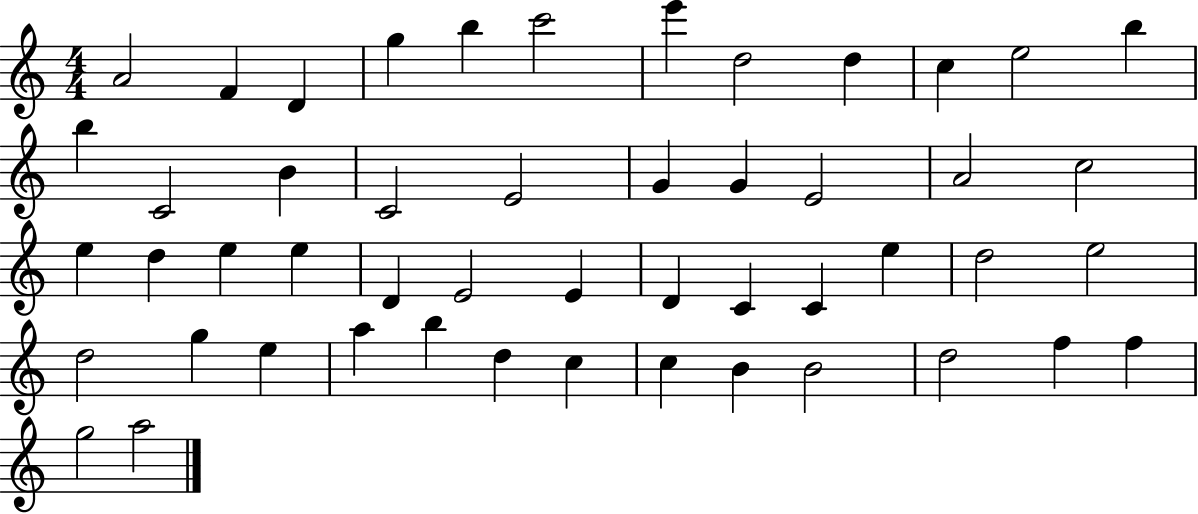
{
  \clef treble
  \numericTimeSignature
  \time 4/4
  \key c \major
  a'2 f'4 d'4 | g''4 b''4 c'''2 | e'''4 d''2 d''4 | c''4 e''2 b''4 | \break b''4 c'2 b'4 | c'2 e'2 | g'4 g'4 e'2 | a'2 c''2 | \break e''4 d''4 e''4 e''4 | d'4 e'2 e'4 | d'4 c'4 c'4 e''4 | d''2 e''2 | \break d''2 g''4 e''4 | a''4 b''4 d''4 c''4 | c''4 b'4 b'2 | d''2 f''4 f''4 | \break g''2 a''2 | \bar "|."
}